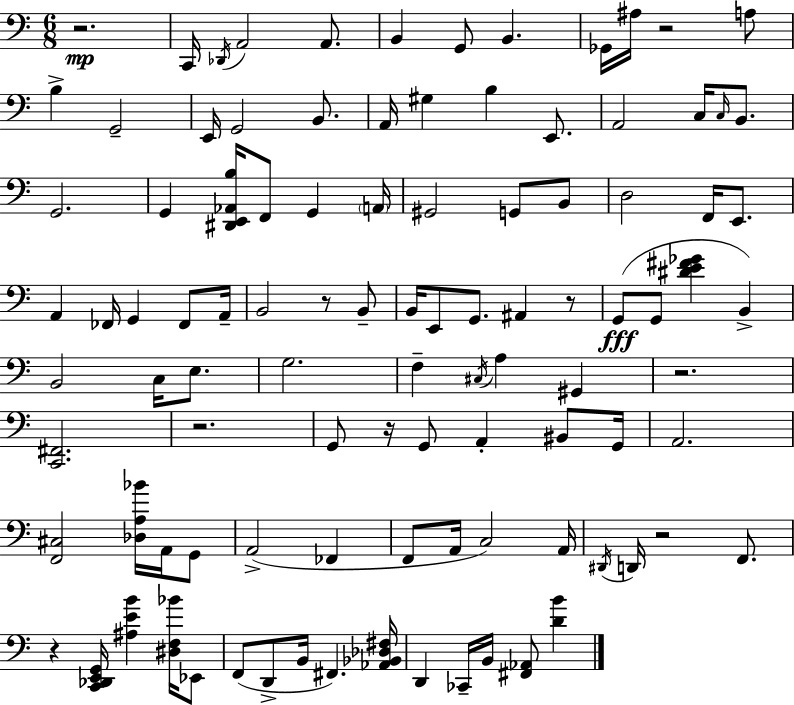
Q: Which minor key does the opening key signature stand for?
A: A minor